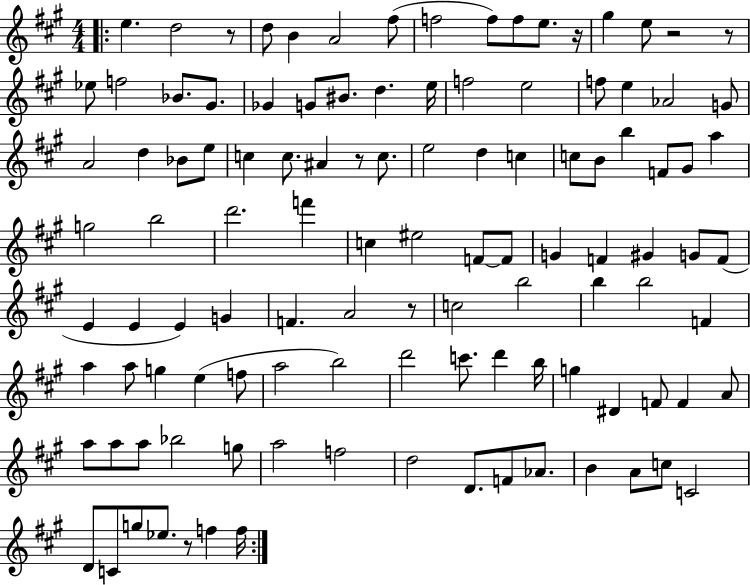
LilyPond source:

{
  \clef treble
  \numericTimeSignature
  \time 4/4
  \key a \major
  \repeat volta 2 { \bar ".|:" e''4. d''2 r8 | d''8 b'4 a'2 fis''8( | f''2 f''8) f''8 e''8. r16 | gis''4 e''8 r2 r8 | \break ees''8 f''2 bes'8. gis'8. | ges'4 g'8 bis'8. d''4. e''16 | f''2 e''2 | f''8 e''4 aes'2 g'8 | \break a'2 d''4 bes'8 e''8 | c''4 c''8. ais'4 r8 c''8. | e''2 d''4 c''4 | c''8 b'8 b''4 f'8 gis'8 a''4 | \break g''2 b''2 | d'''2. f'''4 | c''4 eis''2 f'8~ f'8 | g'4 f'4 gis'4 g'8 f'8( | \break e'4 e'4 e'4) g'4 | f'4. a'2 r8 | c''2 b''2 | b''4 b''2 f'4 | \break a''4 a''8 g''4 e''4( f''8 | a''2 b''2) | d'''2 c'''8. d'''4 b''16 | g''4 dis'4 f'8 f'4 a'8 | \break a''8 a''8 a''8 bes''2 g''8 | a''2 f''2 | d''2 d'8. f'8 aes'8. | b'4 a'8 c''8 c'2 | \break d'8 c'8 g''8 ees''8. r8 f''4 f''16 | }
}